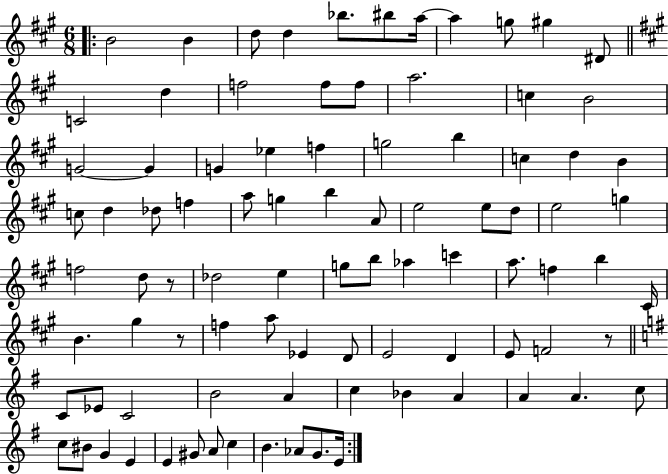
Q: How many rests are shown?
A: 3